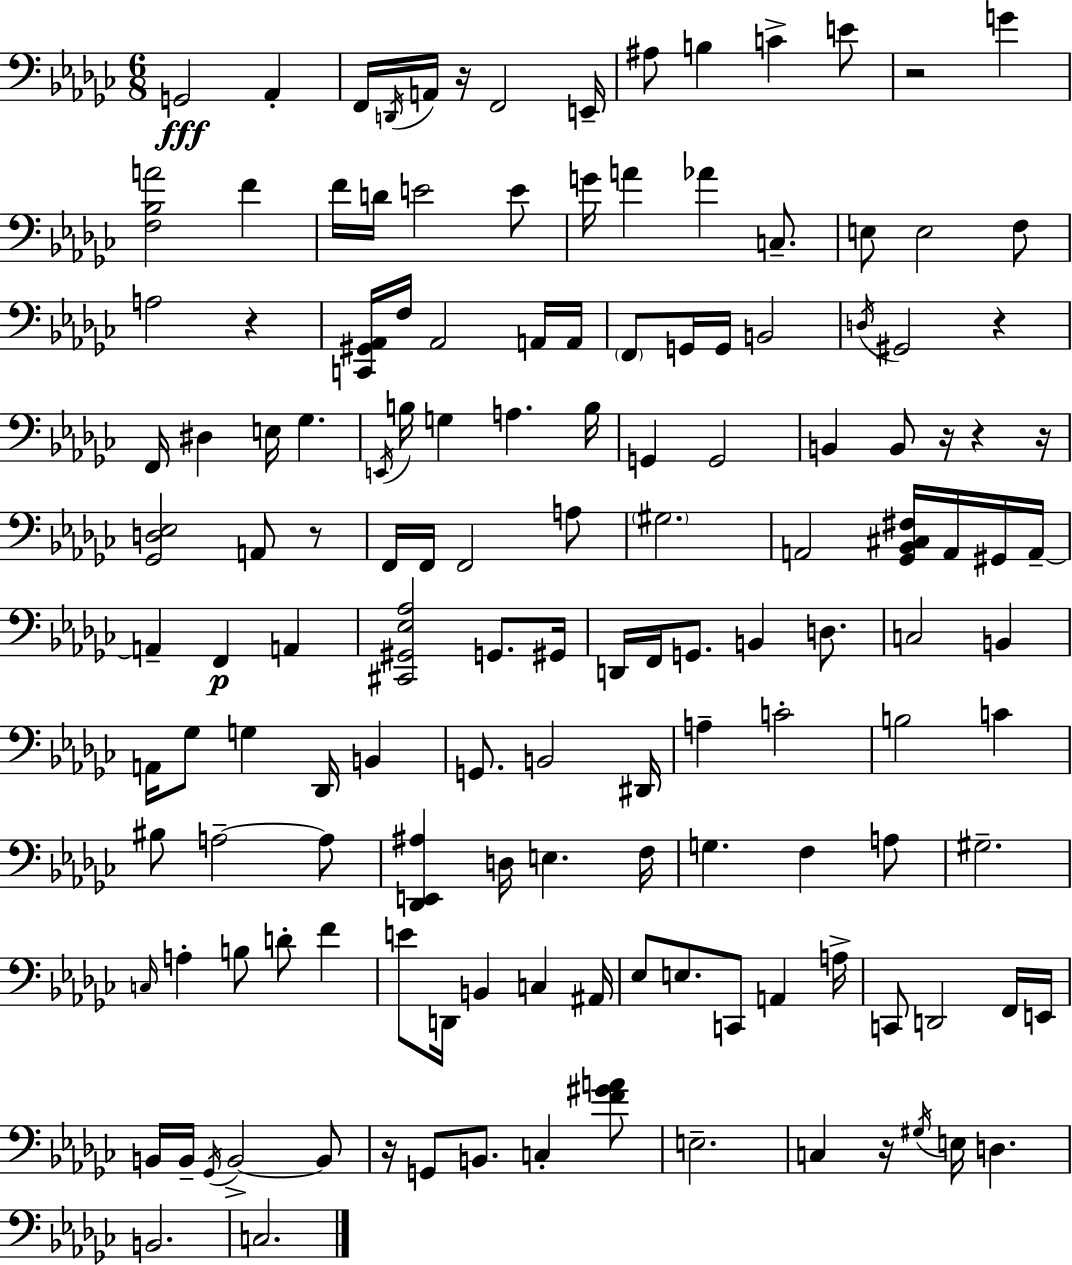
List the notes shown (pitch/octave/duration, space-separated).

G2/h Ab2/q F2/s {D2/s} A2/s R/s F2/h E2/s A#3/e B3/q C4/q E4/e R/h G4/q [F3,Bb3,A4]/h F4/q F4/s D4/s E4/h E4/e G4/s A4/q Ab4/q C3/e. E3/e E3/h F3/e A3/h R/q [C2,G#2,Ab2]/s F3/s Ab2/h A2/s A2/s F2/e G2/s G2/s B2/h {D3/s} G#2/h R/q F2/s D#3/q E3/s Gb3/q. {E2/s} B3/s G3/q A3/q. B3/s G2/q G2/h B2/q B2/e R/s R/q R/s [Gb2,D3,Eb3]/h A2/e R/e F2/s F2/s F2/h A3/e G#3/h. A2/h [Gb2,Bb2,C#3,F#3]/s A2/s G#2/s A2/s A2/q F2/q A2/q [C#2,G#2,Eb3,Ab3]/h G2/e. G#2/s D2/s F2/s G2/e. B2/q D3/e. C3/h B2/q A2/s Gb3/e G3/q Db2/s B2/q G2/e. B2/h D#2/s A3/q C4/h B3/h C4/q B#3/e A3/h A3/e [Db2,E2,A#3]/q D3/s E3/q. F3/s G3/q. F3/q A3/e G#3/h. {C3/s} A3/q B3/e D4/e F4/q E4/e D2/s B2/q C3/q A#2/s Eb3/e E3/e. C2/e A2/q A3/s C2/e D2/h F2/s E2/s B2/s B2/s {Gb2/s} B2/h B2/e R/s G2/e B2/e. C3/q [F4,G#4,A4]/e E3/h. C3/q R/s {G#3/s} E3/s D3/q. B2/h. C3/h.